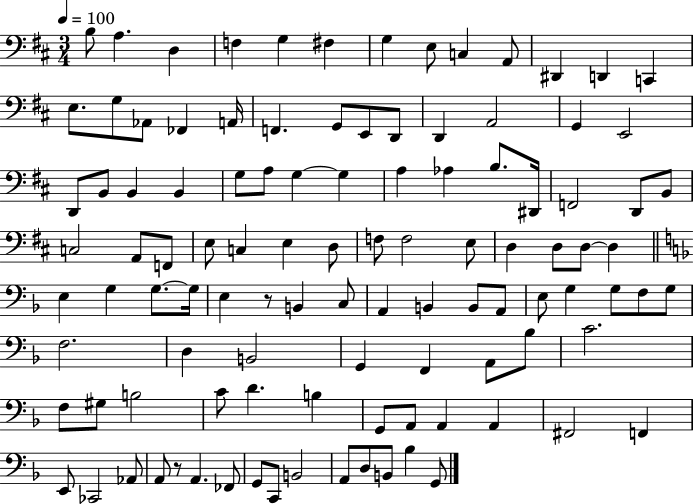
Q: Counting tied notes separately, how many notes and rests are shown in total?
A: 107